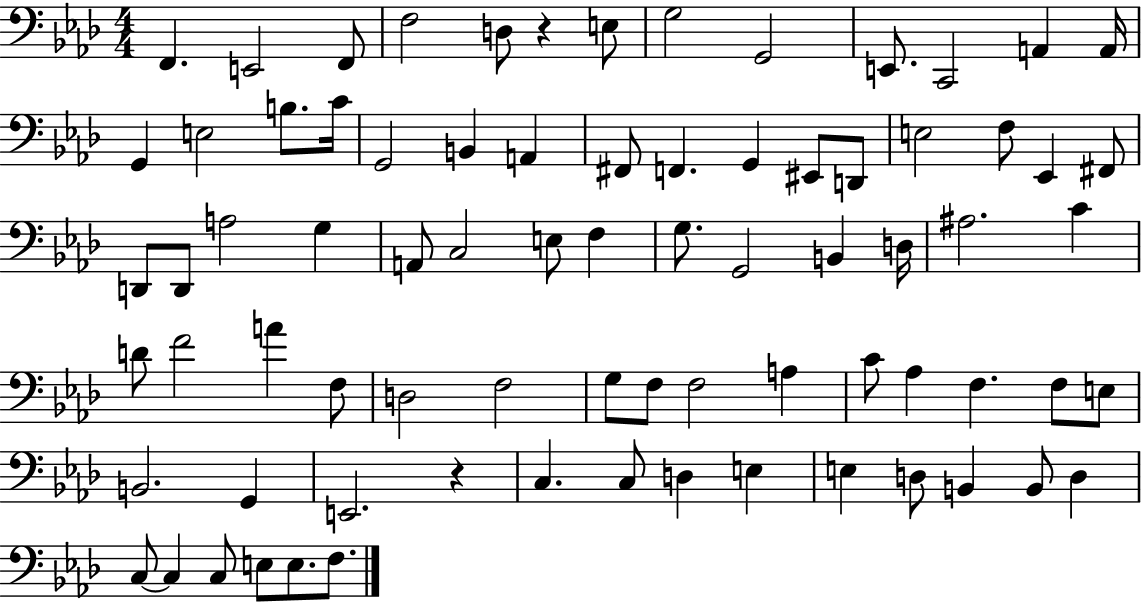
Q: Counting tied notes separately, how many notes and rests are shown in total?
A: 77